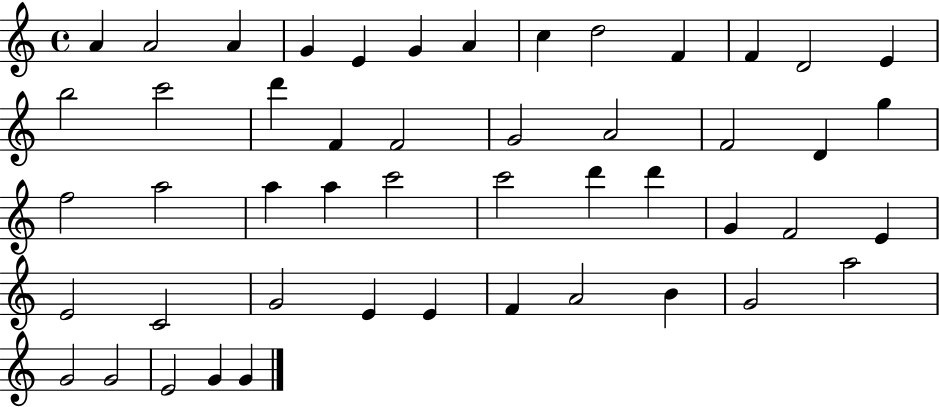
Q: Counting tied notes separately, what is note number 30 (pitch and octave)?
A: D6